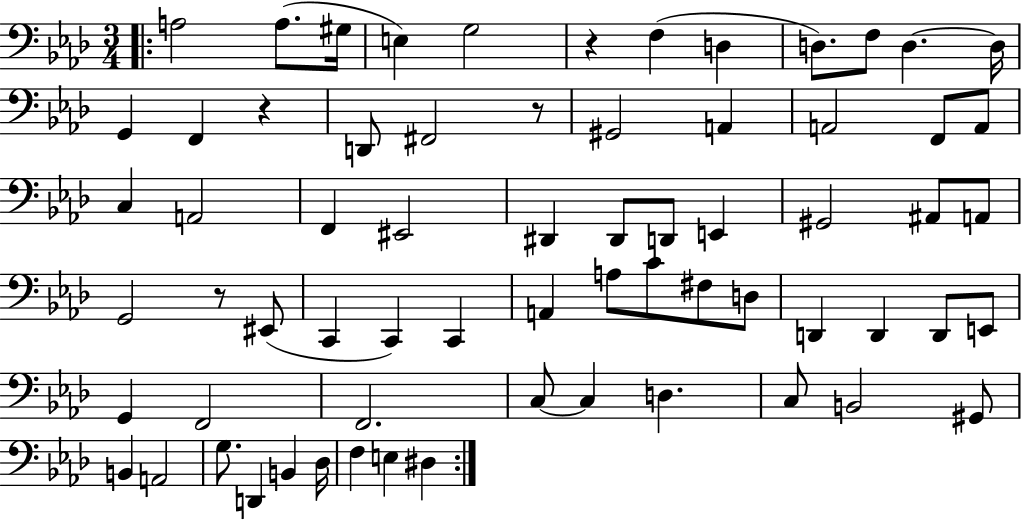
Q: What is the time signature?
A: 3/4